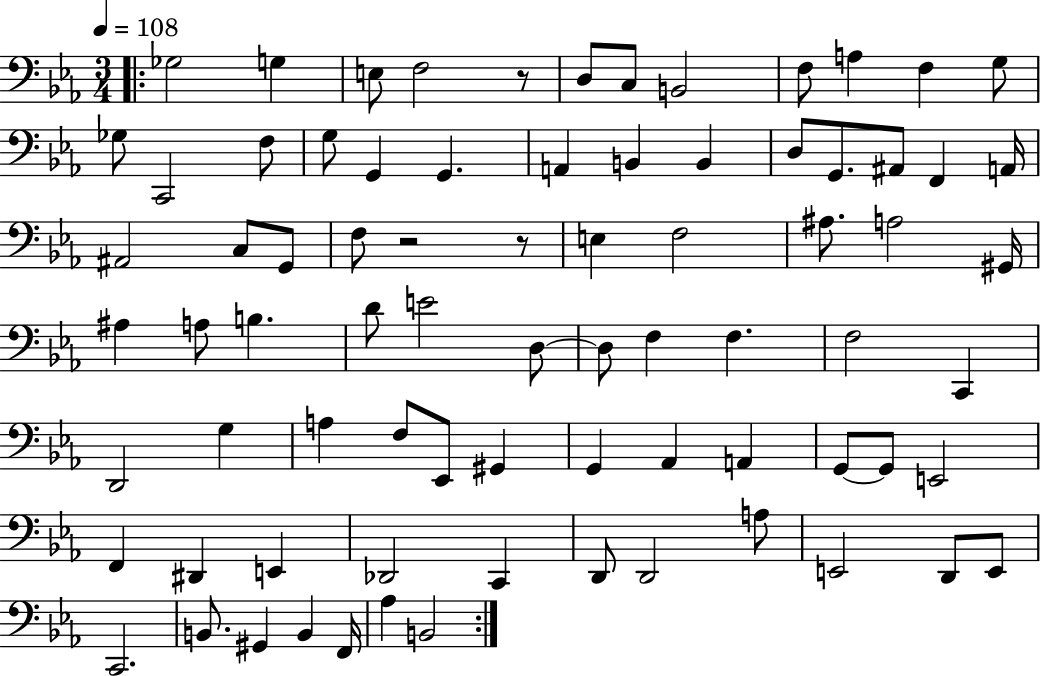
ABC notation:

X:1
T:
M:3/4
L:1/8
Q:1/4=108
K:Eb clef=bass
|: _G,4 =G,2 | =E, F,4 z | D, C, =B,,4 | F, =A,2 F,2 G, |
_G, C,,4 F, | G, G,,2 G,,3 | =A,,2 =B,,2 =B,,2 | D, G,,3/2 ^A,, F,,2 =A,,/2 |
^A,,4 C, G,, | F, z4 z | =E,2 F,4 | ^A,3/2 =A,4 ^G,,/2 |
^A,2 =A, =B,3 | D =E4 D,- | D, F,2 F,3 | F,4 C,,2 |
D,,4 G,2 | =A,2 F, E,, ^G,,2 | G,,2 A,,2 =A,,2 | G,,- G,, =E,,4 |
F,,2 ^D,,2 =E,,2 | _D,,4 C,,2 | D,, D,,4 =A, | =E,,4 D,, =E,, |
C,,6 | =B,,3/2 ^G,,2 =B,,2 F,,/2 | A,2 =B,,4 :|